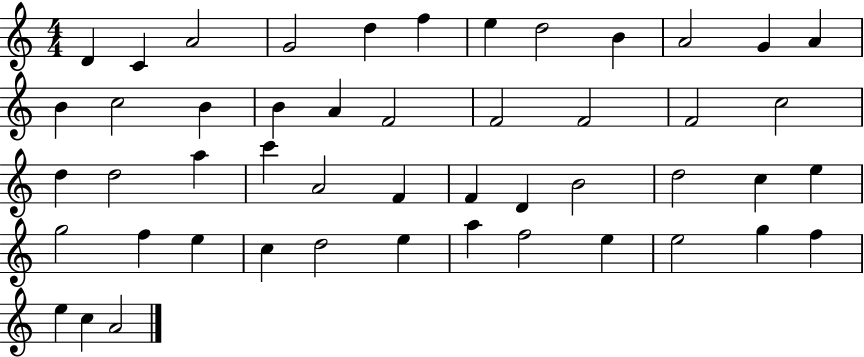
{
  \clef treble
  \numericTimeSignature
  \time 4/4
  \key c \major
  d'4 c'4 a'2 | g'2 d''4 f''4 | e''4 d''2 b'4 | a'2 g'4 a'4 | \break b'4 c''2 b'4 | b'4 a'4 f'2 | f'2 f'2 | f'2 c''2 | \break d''4 d''2 a''4 | c'''4 a'2 f'4 | f'4 d'4 b'2 | d''2 c''4 e''4 | \break g''2 f''4 e''4 | c''4 d''2 e''4 | a''4 f''2 e''4 | e''2 g''4 f''4 | \break e''4 c''4 a'2 | \bar "|."
}